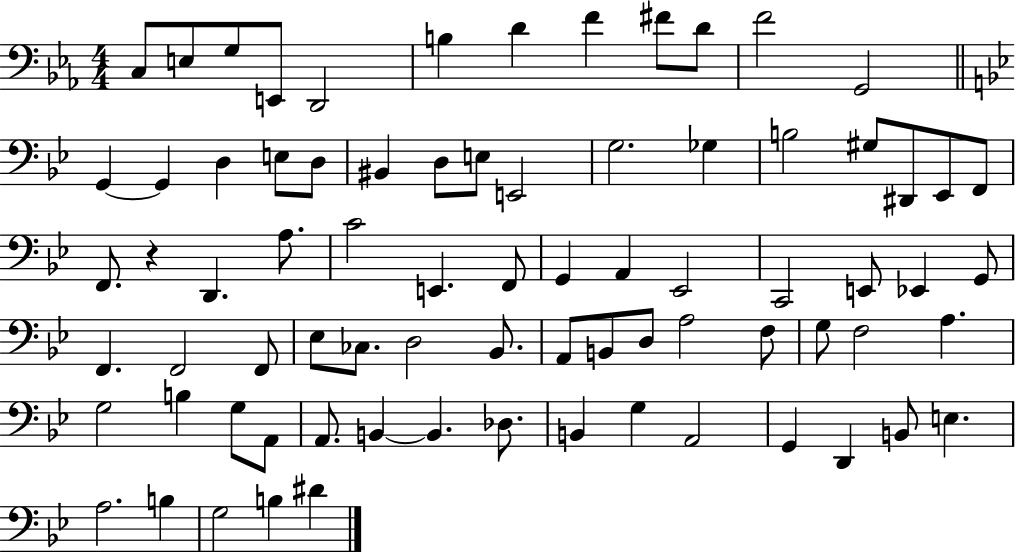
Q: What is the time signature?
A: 4/4